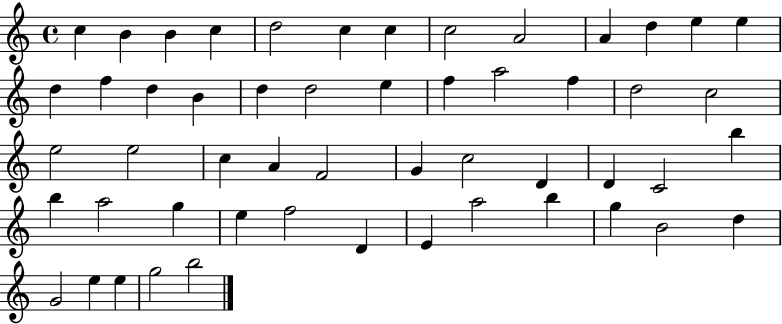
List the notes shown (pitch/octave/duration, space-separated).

C5/q B4/q B4/q C5/q D5/h C5/q C5/q C5/h A4/h A4/q D5/q E5/q E5/q D5/q F5/q D5/q B4/q D5/q D5/h E5/q F5/q A5/h F5/q D5/h C5/h E5/h E5/h C5/q A4/q F4/h G4/q C5/h D4/q D4/q C4/h B5/q B5/q A5/h G5/q E5/q F5/h D4/q E4/q A5/h B5/q G5/q B4/h D5/q G4/h E5/q E5/q G5/h B5/h